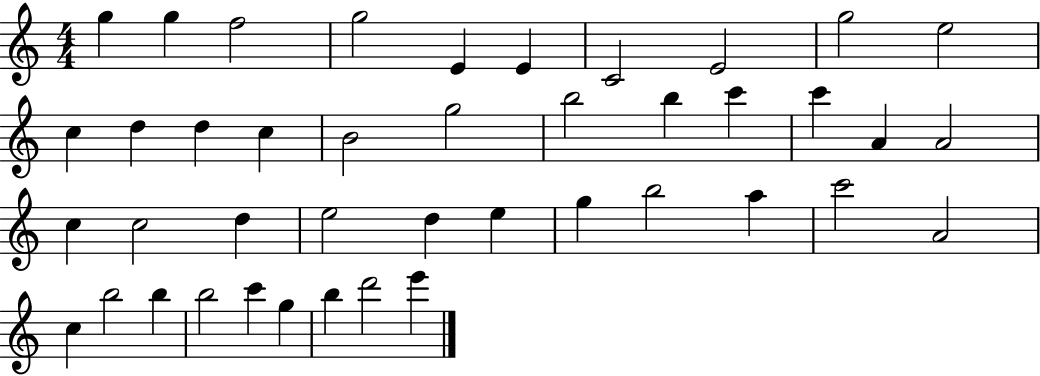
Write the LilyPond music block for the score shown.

{
  \clef treble
  \numericTimeSignature
  \time 4/4
  \key c \major
  g''4 g''4 f''2 | g''2 e'4 e'4 | c'2 e'2 | g''2 e''2 | \break c''4 d''4 d''4 c''4 | b'2 g''2 | b''2 b''4 c'''4 | c'''4 a'4 a'2 | \break c''4 c''2 d''4 | e''2 d''4 e''4 | g''4 b''2 a''4 | c'''2 a'2 | \break c''4 b''2 b''4 | b''2 c'''4 g''4 | b''4 d'''2 e'''4 | \bar "|."
}